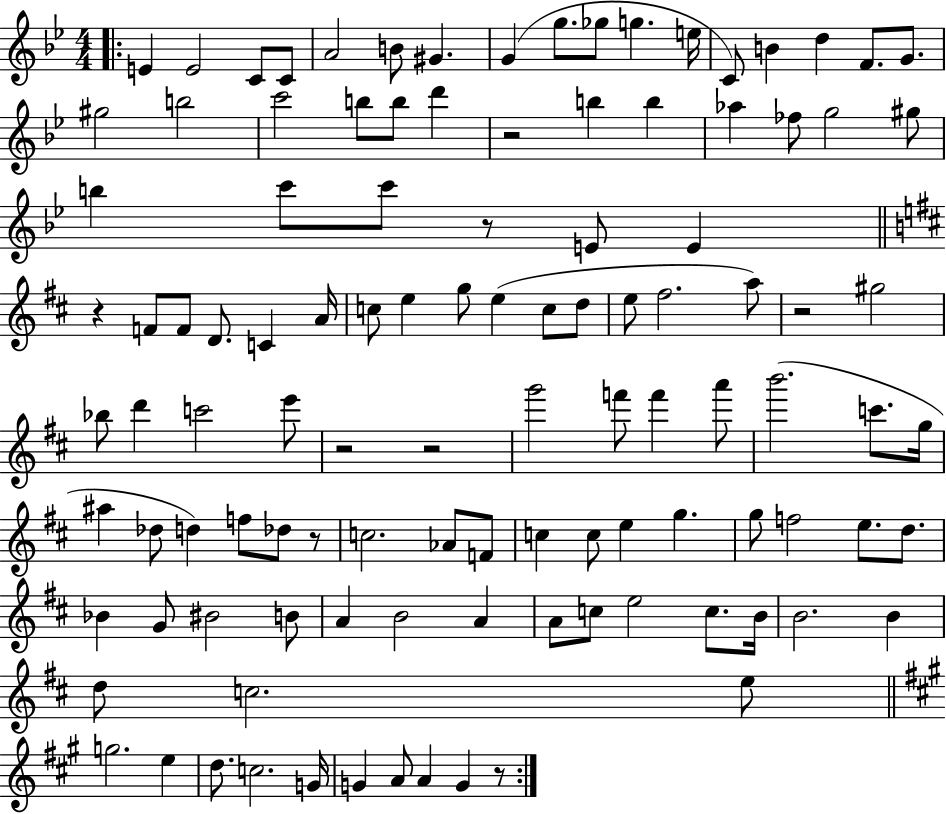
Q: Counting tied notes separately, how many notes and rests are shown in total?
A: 110